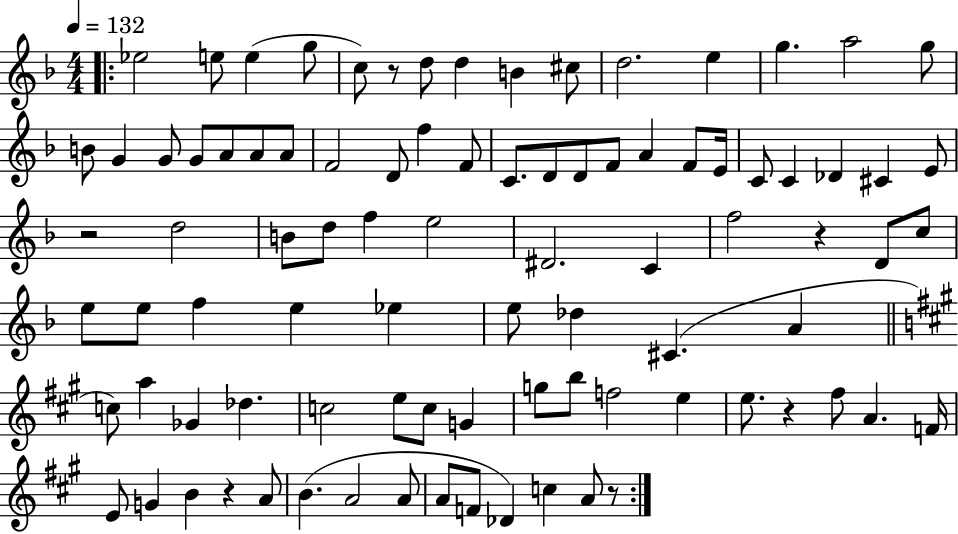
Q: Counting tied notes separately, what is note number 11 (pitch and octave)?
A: E5